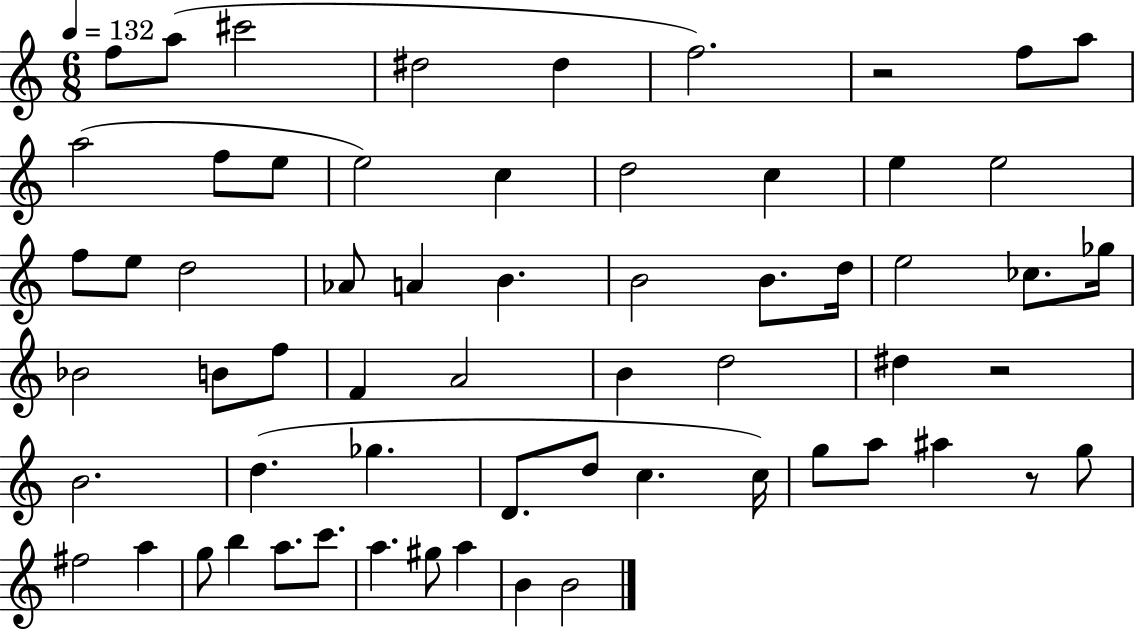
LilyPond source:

{
  \clef treble
  \numericTimeSignature
  \time 6/8
  \key c \major
  \tempo 4 = 132
  f''8 a''8( cis'''2 | dis''2 dis''4 | f''2.) | r2 f''8 a''8 | \break a''2( f''8 e''8 | e''2) c''4 | d''2 c''4 | e''4 e''2 | \break f''8 e''8 d''2 | aes'8 a'4 b'4. | b'2 b'8. d''16 | e''2 ces''8. ges''16 | \break bes'2 b'8 f''8 | f'4 a'2 | b'4 d''2 | dis''4 r2 | \break b'2. | d''4.( ges''4. | d'8. d''8 c''4. c''16) | g''8 a''8 ais''4 r8 g''8 | \break fis''2 a''4 | g''8 b''4 a''8. c'''8. | a''4. gis''8 a''4 | b'4 b'2 | \break \bar "|."
}